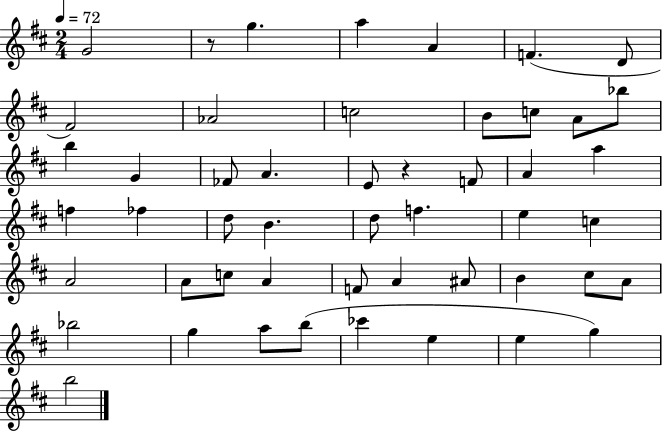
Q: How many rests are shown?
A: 2